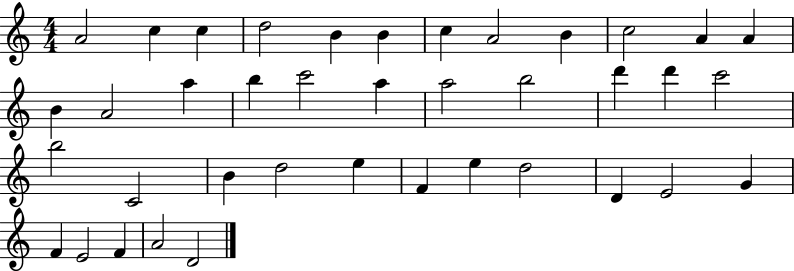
A4/h C5/q C5/q D5/h B4/q B4/q C5/q A4/h B4/q C5/h A4/q A4/q B4/q A4/h A5/q B5/q C6/h A5/q A5/h B5/h D6/q D6/q C6/h B5/h C4/h B4/q D5/h E5/q F4/q E5/q D5/h D4/q E4/h G4/q F4/q E4/h F4/q A4/h D4/h